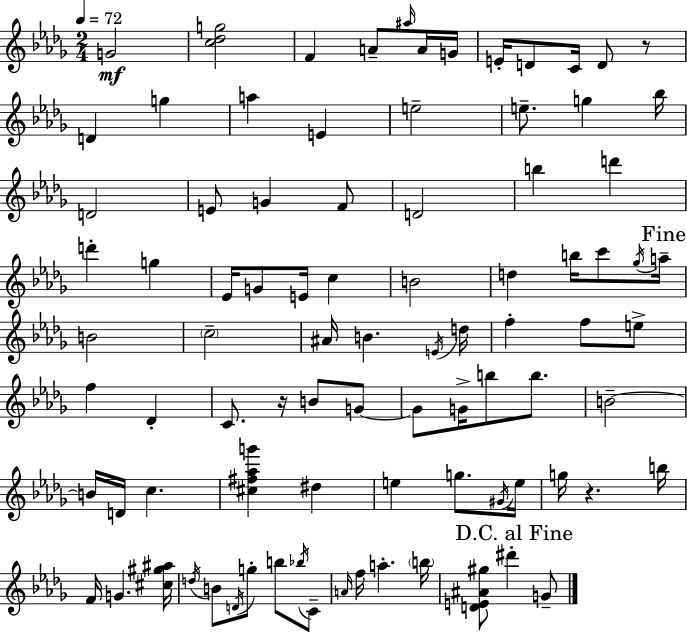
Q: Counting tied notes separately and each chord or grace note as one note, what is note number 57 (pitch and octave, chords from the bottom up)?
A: B4